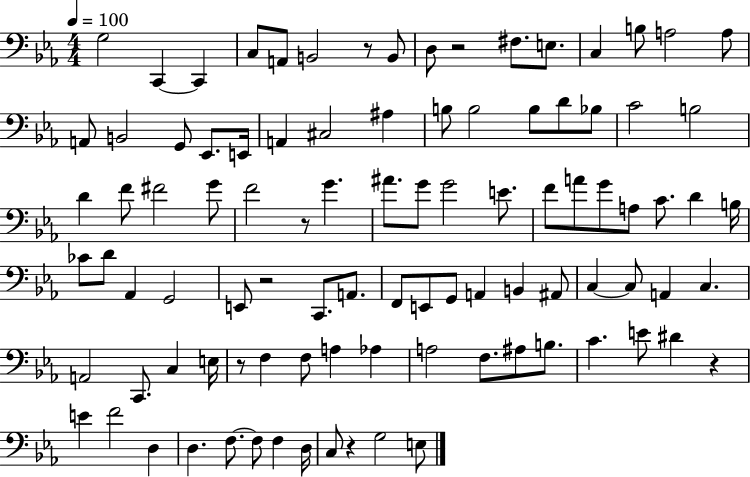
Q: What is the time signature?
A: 4/4